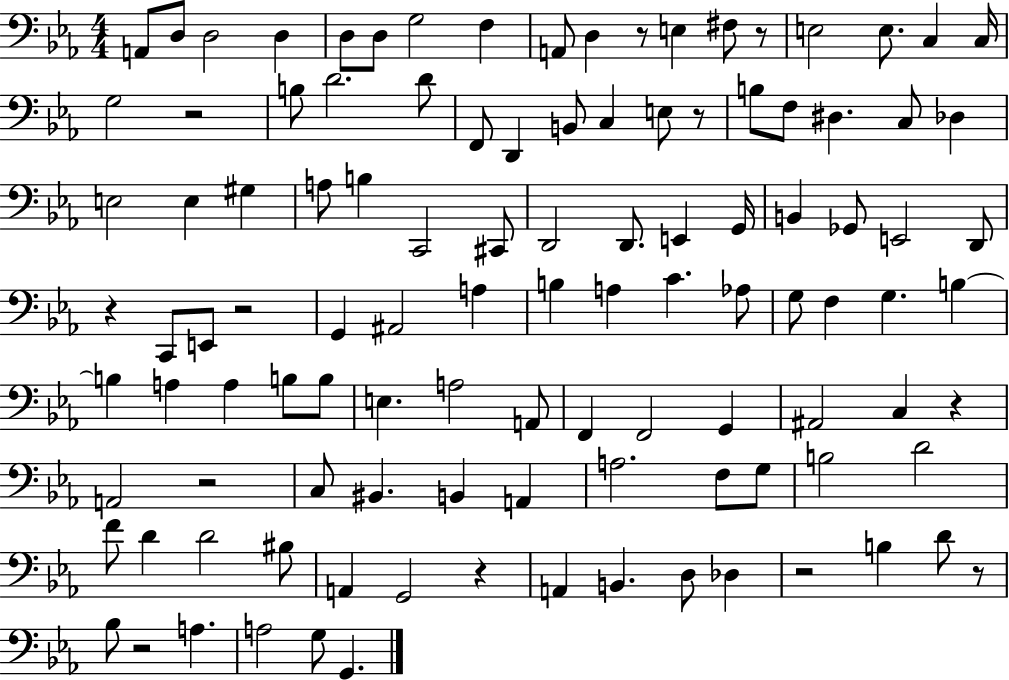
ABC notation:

X:1
T:
M:4/4
L:1/8
K:Eb clef=bass
=A,, D, D,4 D,2 | D, D, G,4 F,2 | =A,, D,2 z =E,2 ^F, z | =E,4 =E,3/2 C,2 C,/2 |
G,4 z4 | =B, D6 D | F,, D,,2 =B,, C,2 =E, z | =B, F, ^D,3 C, _D,2 |
=E,4 =E,2 ^G,2 | =A, =B,2 C,,4 ^C,, | D,,4 D,,3/2 =E,,2 G,,/2 | =B,,2 _G,, =E,,4 D,, |
z2 C,, =E,, z4 | G,,2 ^A,,4 =A,2 | =B,2 =A,2 C3 _A, | G, F,2 G,3 =B,2- |
=B,2 =A,2 =A,2 =B, =B, | =E,3 =A,4 =A,, | F,,2 F,,4 G,,2 | ^A,,4 C,2 z2 |
=A,,4 z4 | C, ^B,,3 =B,,2 =A,,2 | =A,6 F, G, | =B,4 D4 |
F D2 D4 ^B, | =A,,2 G,,4 z2 | =A,,2 =B,,3 D, _D,2 | z4 =B,2 D z |
B, z4 =A,3 | =A,4 G, G,,3 |]